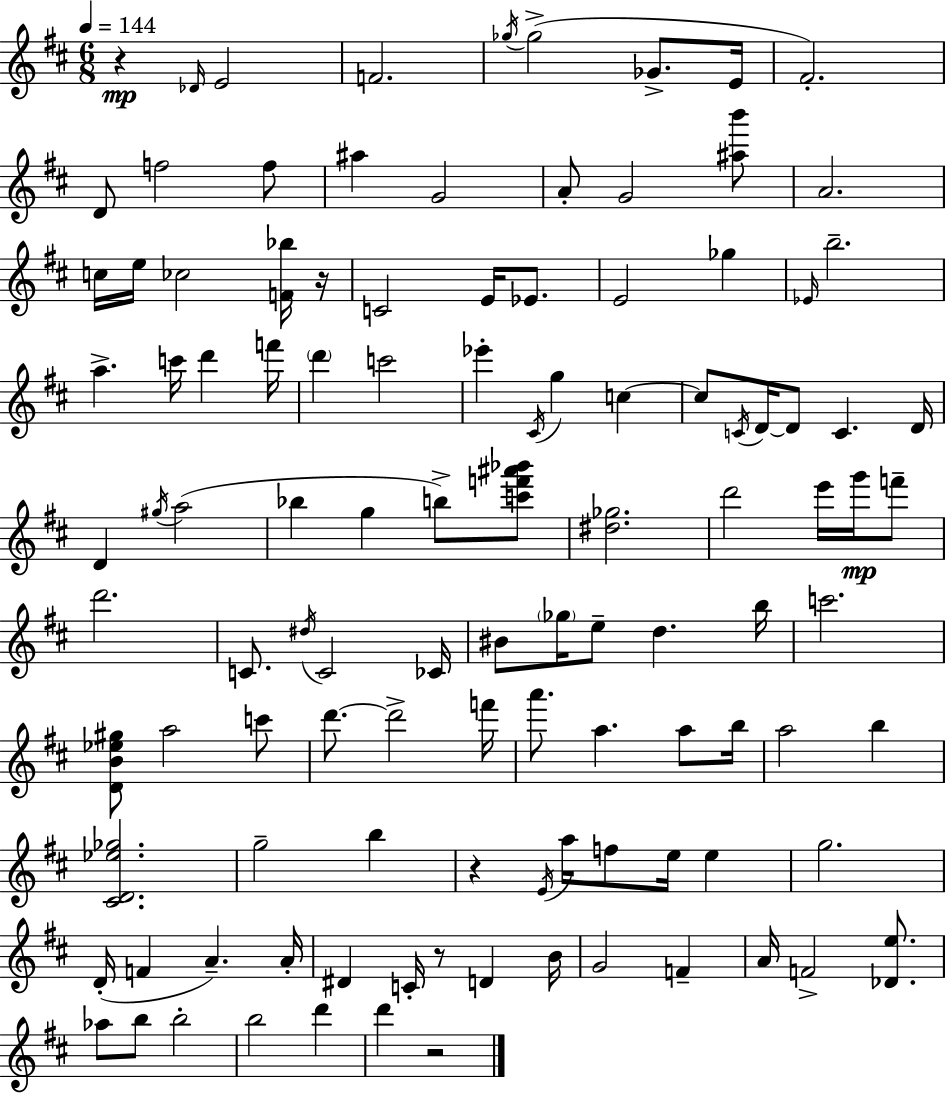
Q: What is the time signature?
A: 6/8